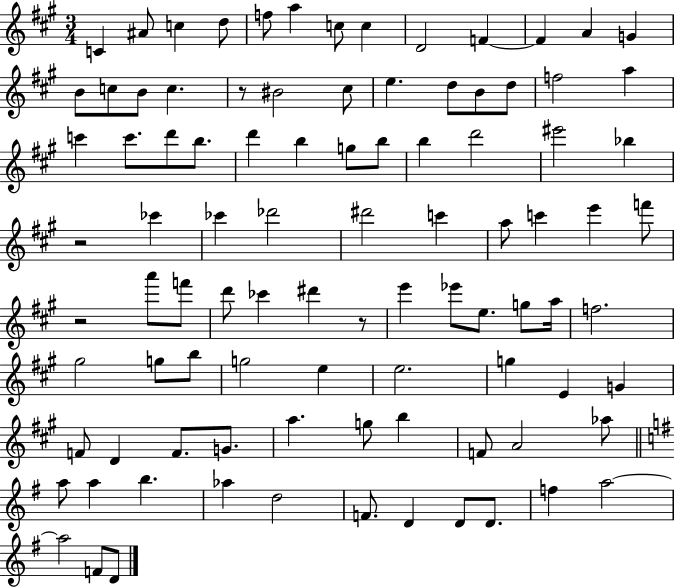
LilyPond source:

{
  \clef treble
  \numericTimeSignature
  \time 3/4
  \key a \major
  c'4 ais'8 c''4 d''8 | f''8 a''4 c''8 c''4 | d'2 f'4~ | f'4 a'4 g'4 | \break b'8 c''8 b'8 c''4. | r8 bis'2 cis''8 | e''4. d''8 b'8 d''8 | f''2 a''4 | \break c'''4 c'''8. d'''8 b''8. | d'''4 b''4 g''8 b''8 | b''4 d'''2 | eis'''2 bes''4 | \break r2 ces'''4 | ces'''4 des'''2 | dis'''2 c'''4 | a''8 c'''4 e'''4 f'''8 | \break r2 a'''8 f'''8 | d'''8 ces'''4 dis'''4 r8 | e'''4 ees'''8 e''8. g''8 a''16 | f''2. | \break gis''2 g''8 b''8 | g''2 e''4 | e''2. | g''4 e'4 g'4 | \break f'8 d'4 f'8. g'8. | a''4. g''8 b''4 | f'8 a'2 aes''8 | \bar "||" \break \key e \minor a''8 a''4 b''4. | aes''4 d''2 | f'8. d'4 d'8 d'8. | f''4 a''2~ | \break a''2 f'8 d'8 | \bar "|."
}